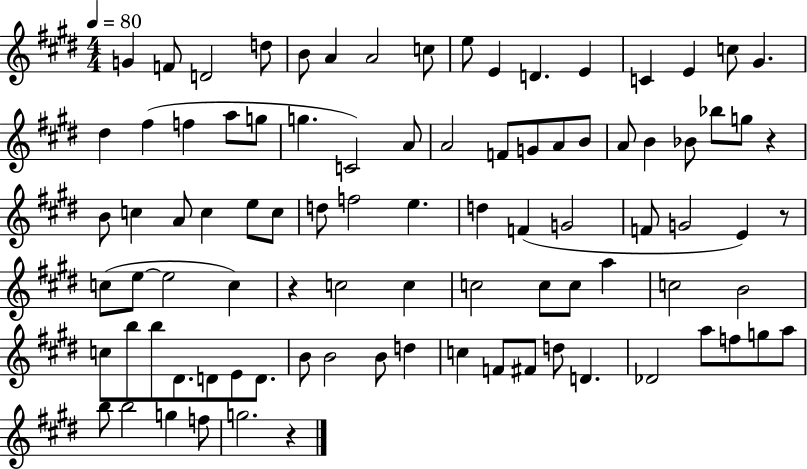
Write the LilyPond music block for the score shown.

{
  \clef treble
  \numericTimeSignature
  \time 4/4
  \key e \major
  \tempo 4 = 80
  g'4 f'8 d'2 d''8 | b'8 a'4 a'2 c''8 | e''8 e'4 d'4. e'4 | c'4 e'4 c''8 gis'4. | \break dis''4 fis''4( f''4 a''8 g''8 | g''4. c'2) a'8 | a'2 f'8 g'8 a'8 b'8 | a'8 b'4 bes'8 bes''8 g''8 r4 | \break b'8 c''4 a'8 c''4 e''8 c''8 | d''8 f''2 e''4. | d''4 f'4( g'2 | f'8 g'2 e'4) r8 | \break c''8( e''8~ e''2 c''4) | r4 c''2 c''4 | c''2 c''8 c''8 a''4 | c''2 b'2 | \break c''8 b''8 b''8 dis'8. d'8 e'8 d'8. | b'8 b'2 b'8 d''4 | c''4 f'8 fis'8 d''8 d'4. | des'2 a''8 f''8 g''8 a''8 | \break b''8 b''2 g''4 f''8 | g''2. r4 | \bar "|."
}